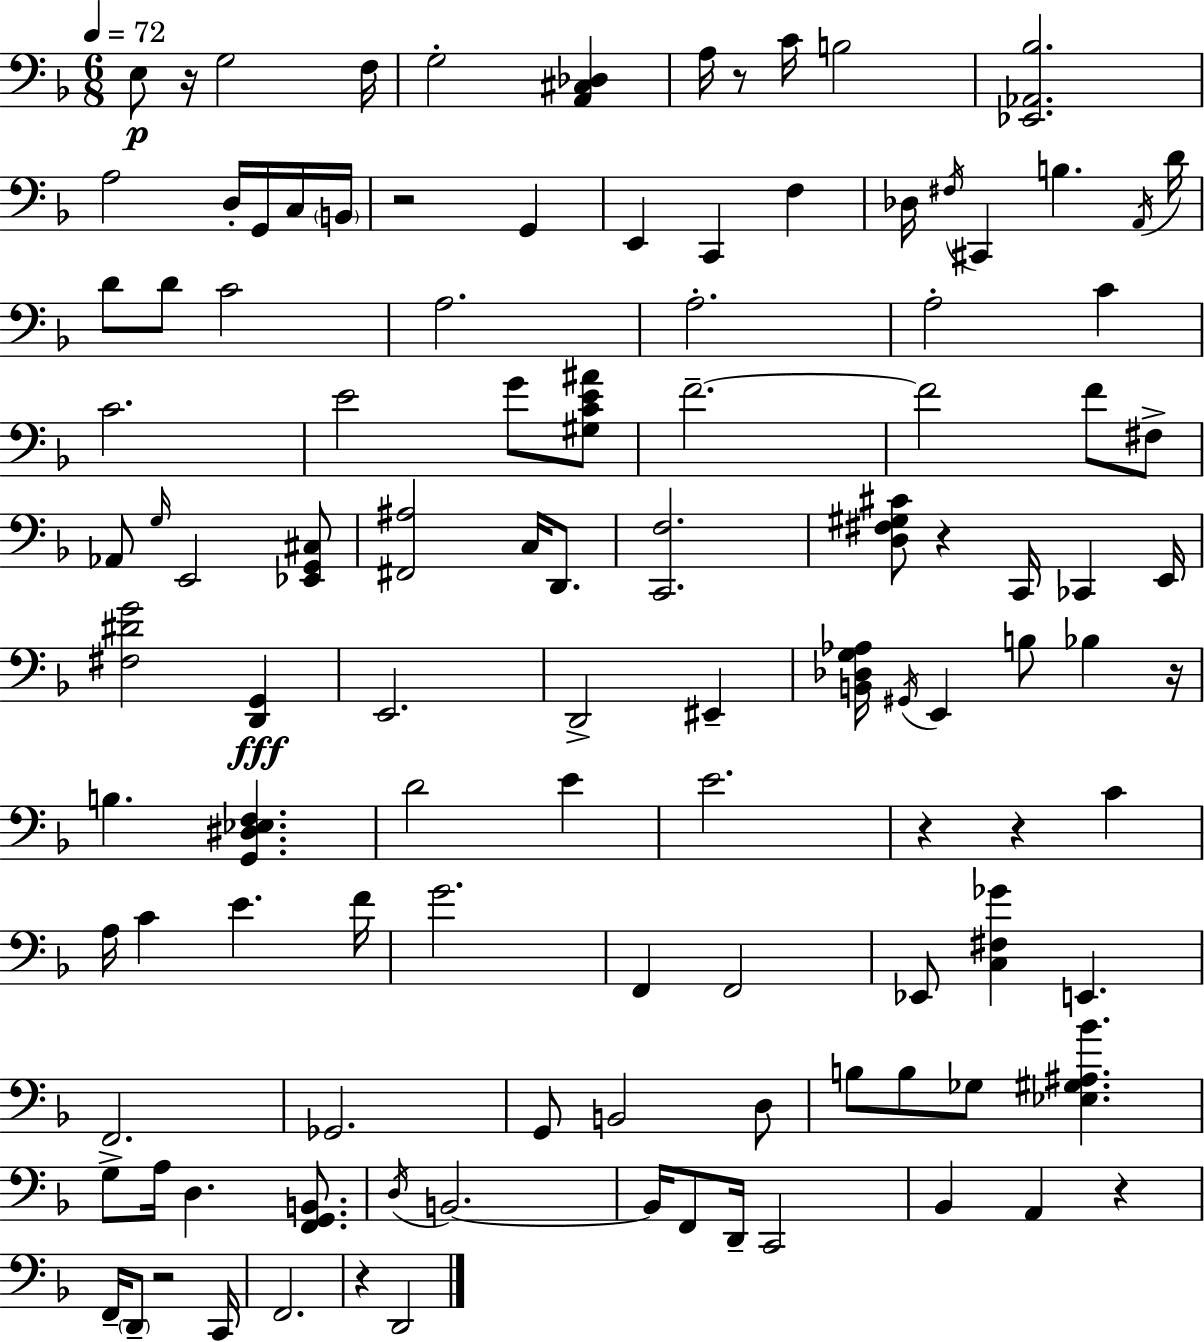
E3/e R/s G3/h F3/s G3/h [A2,C#3,Db3]/q A3/s R/e C4/s B3/h [Eb2,Ab2,Bb3]/h. A3/h D3/s G2/s C3/s B2/s R/h G2/q E2/q C2/q F3/q Db3/s {F#3/s} C#2/q B3/q. {A2/s} D4/s D4/e D4/e C4/h A3/h. A3/h. A3/h C4/q C4/h. E4/h G4/e [G#3,C4,E4,A#4]/e F4/h. F4/h F4/e F#3/e Ab2/e {G3/s} E2/h [Eb2,G2,C#3]/e [F#2,A#3]/h C3/s D2/e. [C2,F3]/h. [D3,F#3,G#3,C#4]/e R/q C2/s Cb2/q E2/s [F#3,D#4,G4]/h [D2,G2]/q E2/h. D2/h E#2/q [B2,Db3,G3,Ab3]/s {G#2/s} E2/q B3/e Bb3/q R/s B3/q. [G2,D#3,Eb3,F3]/q. D4/h E4/q E4/h. R/q R/q C4/q A3/s C4/q E4/q. F4/s G4/h. F2/q F2/h Eb2/e [C3,F#3,Gb4]/q E2/q. F2/h. Gb2/h. G2/e B2/h D3/e B3/e B3/e Gb3/e [Eb3,G#3,A#3,Bb4]/q. G3/e A3/s D3/q. [F2,G2,B2]/e. {D3/s} B2/h. B2/s F2/e D2/s C2/h Bb2/q A2/q R/q F2/s D2/e R/h C2/s F2/h. R/q D2/h